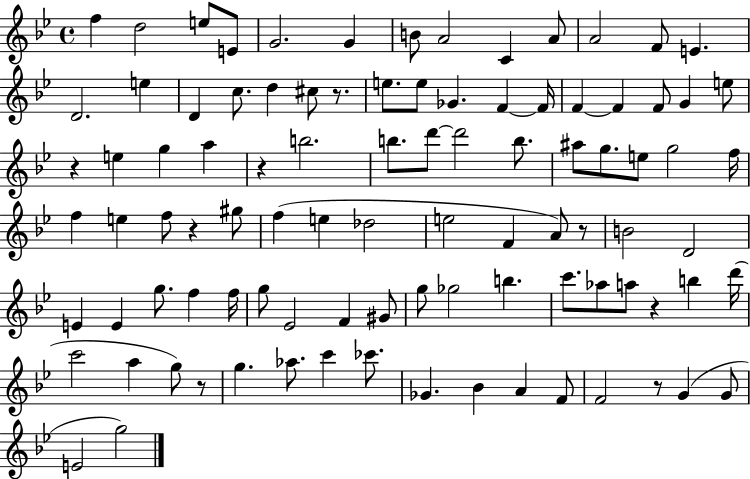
F5/q D5/h E5/e E4/e G4/h. G4/q B4/e A4/h C4/q A4/e A4/h F4/e E4/q. D4/h. E5/q D4/q C5/e. D5/q C#5/e R/e. E5/e. E5/e Gb4/q. F4/q F4/s F4/q F4/q F4/e G4/q E5/e R/q E5/q G5/q A5/q R/q B5/h. B5/e. D6/e D6/h B5/e. A#5/e G5/e. E5/e G5/h F5/s F5/q E5/q F5/e R/q G#5/e F5/q E5/q Db5/h E5/h F4/q A4/e R/e B4/h D4/h E4/q E4/q G5/e. F5/q F5/s G5/e Eb4/h F4/q G#4/e G5/e Gb5/h B5/q. C6/e. Ab5/e A5/e R/q B5/q D6/s C6/h A5/q G5/e R/e G5/q. Ab5/e. C6/q Cb6/e. Gb4/q. Bb4/q A4/q F4/e F4/h R/e G4/q G4/e E4/h G5/h